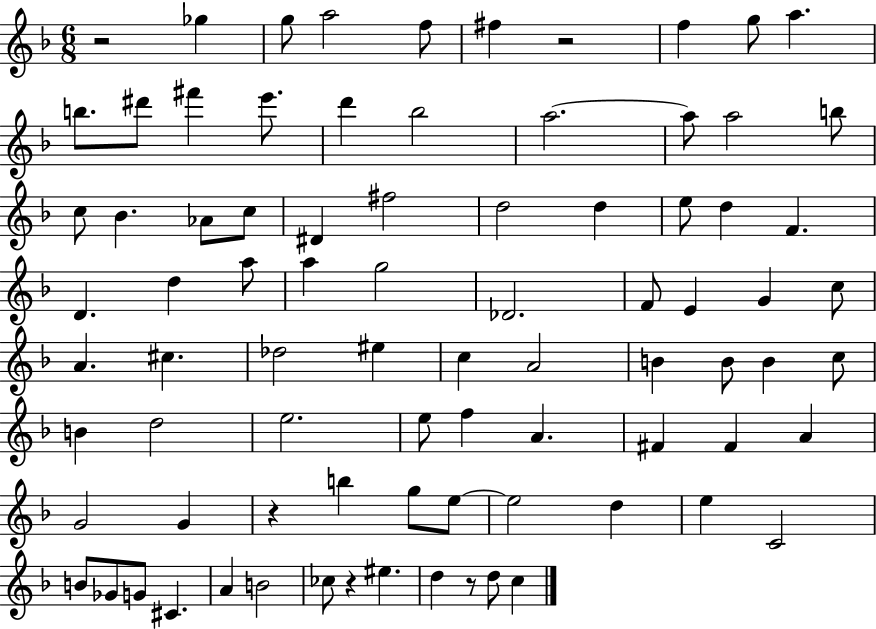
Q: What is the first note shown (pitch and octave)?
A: Gb5